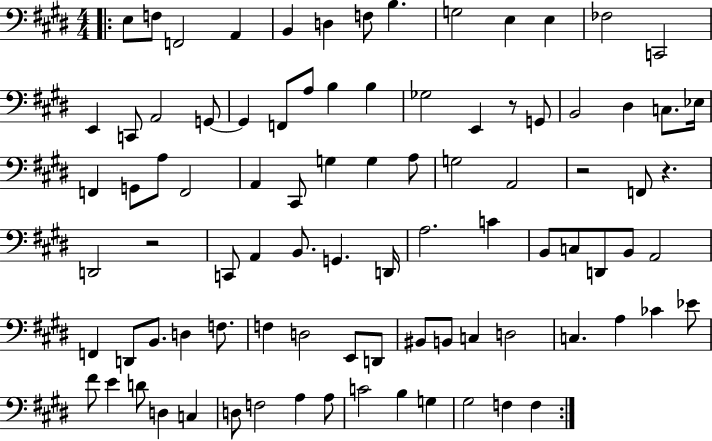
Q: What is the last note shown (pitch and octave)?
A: F3